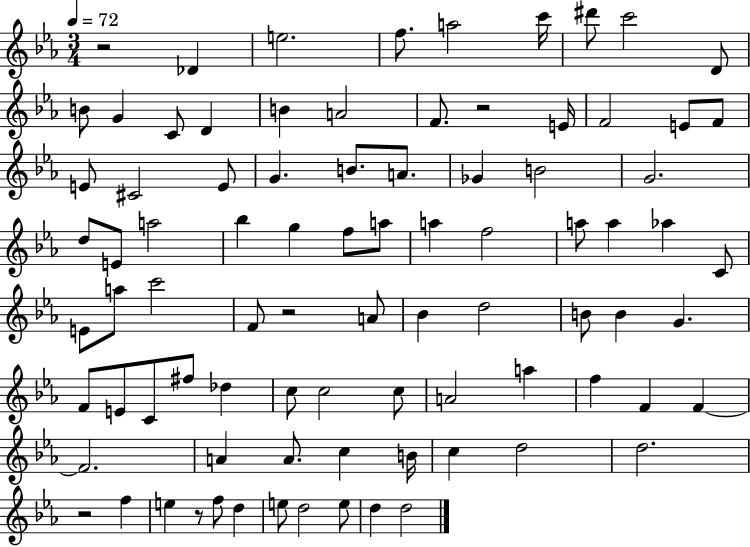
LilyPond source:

{
  \clef treble
  \numericTimeSignature
  \time 3/4
  \key ees \major
  \tempo 4 = 72
  r2 des'4 | e''2. | f''8. a''2 c'''16 | dis'''8 c'''2 d'8 | \break b'8 g'4 c'8 d'4 | b'4 a'2 | f'8. r2 e'16 | f'2 e'8 f'8 | \break e'8 cis'2 e'8 | g'4. b'8. a'8. | ges'4 b'2 | g'2. | \break d''8 e'8 a''2 | bes''4 g''4 f''8 a''8 | a''4 f''2 | a''8 a''4 aes''4 c'8 | \break e'8 a''8 c'''2 | f'8 r2 a'8 | bes'4 d''2 | b'8 b'4 g'4. | \break f'8 e'8 c'8 fis''8 des''4 | c''8 c''2 c''8 | a'2 a''4 | f''4 f'4 f'4~ | \break f'2. | a'4 a'8. c''4 b'16 | c''4 d''2 | d''2. | \break r2 f''4 | e''4 r8 f''8 d''4 | e''8 d''2 e''8 | d''4 d''2 | \break \bar "|."
}